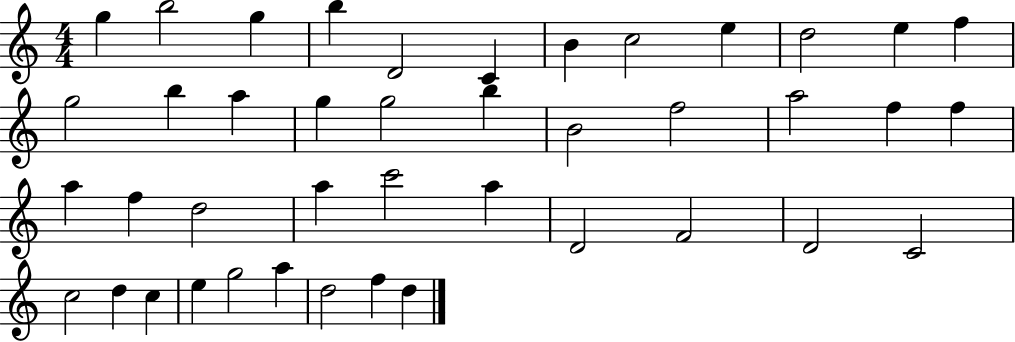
{
  \clef treble
  \numericTimeSignature
  \time 4/4
  \key c \major
  g''4 b''2 g''4 | b''4 d'2 c'4 | b'4 c''2 e''4 | d''2 e''4 f''4 | \break g''2 b''4 a''4 | g''4 g''2 b''4 | b'2 f''2 | a''2 f''4 f''4 | \break a''4 f''4 d''2 | a''4 c'''2 a''4 | d'2 f'2 | d'2 c'2 | \break c''2 d''4 c''4 | e''4 g''2 a''4 | d''2 f''4 d''4 | \bar "|."
}